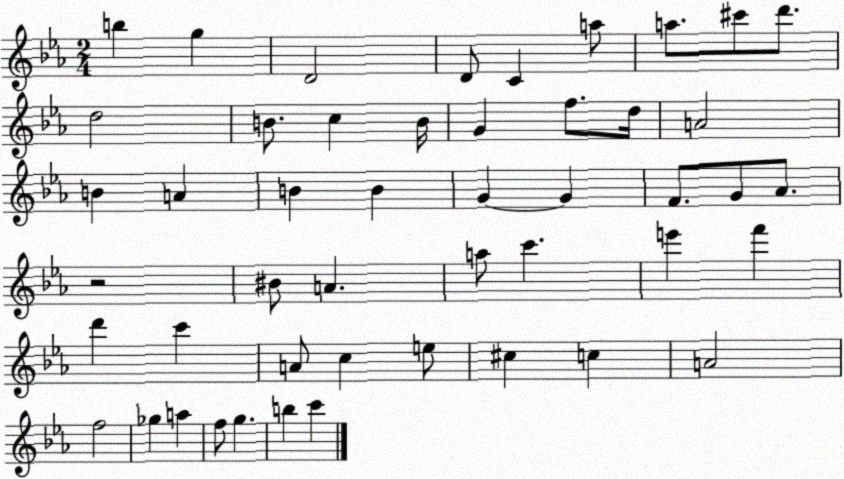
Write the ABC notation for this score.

X:1
T:
M:2/4
L:1/8
K:Eb
=b2 g2 | D4 | D C2 =a | =a3/2 ^c' d'3/2 |
d4 | =B3/2 c2 =B/2 | G2 f3/2 d/2 | =A4 |
=B2 =A2 | =B2 =B2 | G2- G2 | F3/2 G A3/2 |
z4 | ^B =A3 | =a c'3 | =e'2 f'2 |
d'2 c'2 | =A c2 =e | ^c2 =c2 | =A4 |
f4 | _g2 =a2 | f g3 | =b2 c'2 |]